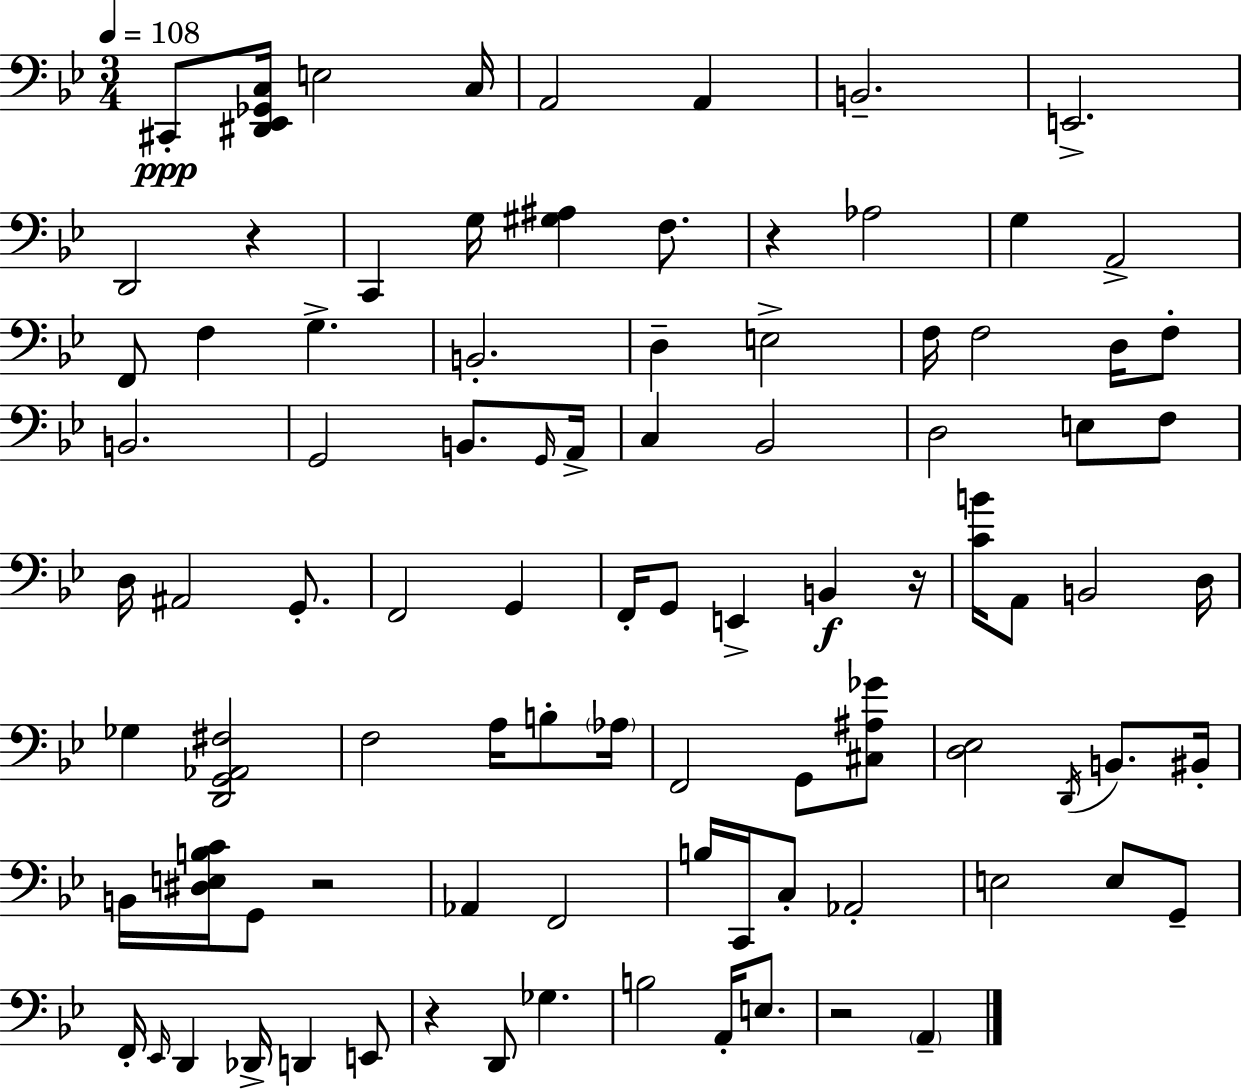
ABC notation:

X:1
T:
M:3/4
L:1/8
Q:1/4=108
K:Gm clef=bass
!ppp!.^C,, [^D,,E,,_G,,=C,]/2 =E,4 =C,/2 | A,,4 A,,2 | !tenuto!=B,,6 | !accent!=E,,6 |
D,,4 z2 | C,,2 G,/2 [^G,^A,]2 F,3/2 | z2 _A,4 | G,2 !accent!A,,4 |
F,, F,2 !accent!G,3 | .=B,,6 | !tenuto!D,2 !accent!=E,4 | F,/2 F,4 D,/2 .F, |
=B,,6 | G,,4 =B,,3/2 {G,,/2} !accent!A,,/2 | C,2 B,,4 | D,4 =E, F, |
D,/2 ^A,,4 .G,,3/2 | F,,4 G,,2 | .F,,/2 G,, !accent!=E,,2 !f!=B,,2 z/2 | [C=B]/2 A,, =B,,4 D,/2 |
_G,2 [D,,=G,,_A,,^F,]4 | F,4 A,/2 .=B, _A,/2 | F,,4 G,, [^C,^A,_G] | [D,E,]4 {/D,,/2} =B,,3/2 .^B,,/2 |
=B,,/2 [^D,=E,=B,C]/2 G,, z4 | _A,,2 F,,4 | =B,/2 C,,/2 .C, ._A,,4 | =E,4 =E, !tenuto!G,, |
.F,,/2 {E,,/2} D,,2 !accent!_D,,/2 =D,,2 =E,, | z2 D,, _G,3 | =B,4 .A,,/2 =E,3/2 | z4 !tenuto!A,,2 |]